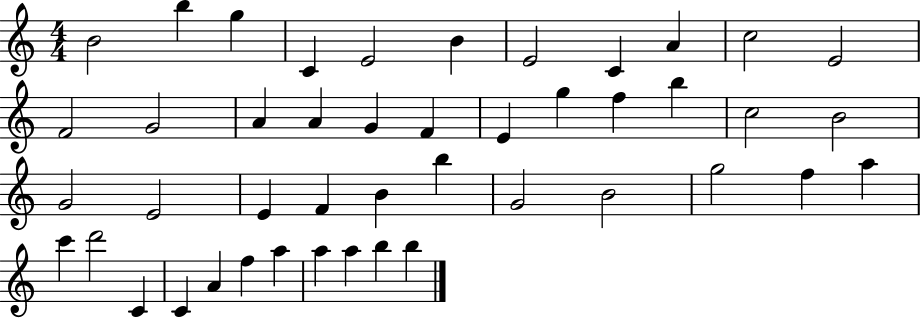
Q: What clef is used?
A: treble